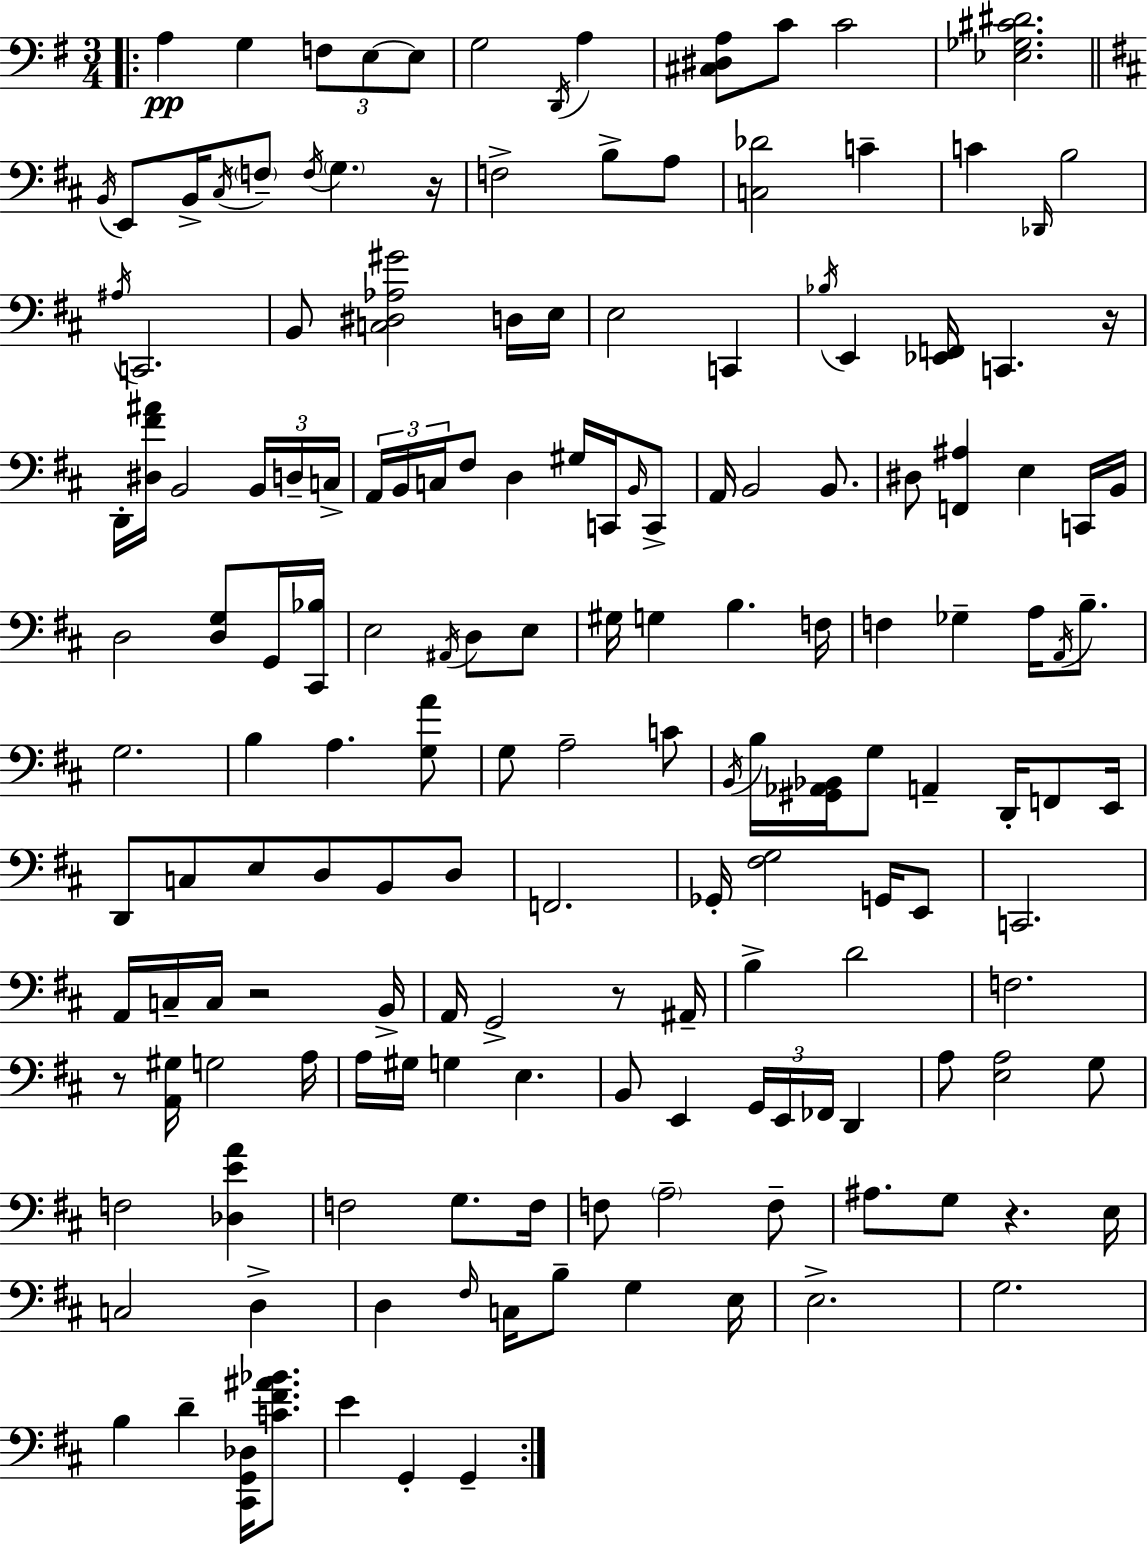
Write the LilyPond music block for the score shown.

{
  \clef bass
  \numericTimeSignature
  \time 3/4
  \key g \major
  \repeat volta 2 { \bar ".|:" a4\pp g4 \tuplet 3/2 { f8 e8~ e8 } | g2 \acciaccatura { d,16 } a4 | <cis dis a>8 c'8 c'2 | <ees ges cis' dis'>2. | \break \bar "||" \break \key b \minor \acciaccatura { b,16 } e,8 b,16-> \acciaccatura { cis16 } \parenthesize f8-- \acciaccatura { f16 } \parenthesize g4. r16 | f2-> b8-> a8 | <c des'>2 c'4-- | c'4 \grace { des,16 } b2 | \break \acciaccatura { ais16 } c,2. | b,8 <c dis aes gis'>2 d16 e16 | e2 c,4 | \acciaccatura { bes16 } e,4 <ees, f,>16 c,4. r16 | \break d,16-. <dis fis' ais'>16 b,2 \tuplet 3/2 { b,16 d16-- c16-> } | \tuplet 3/2 { a,16 b,16 c16 } fis8 d4 gis16 c,16 \grace { b,16 } c,8-> | a,16 b,2 b,8. | dis8 <f, ais>4 e4 c,16 b,16 | \break d2 <d g>8 g,16 <cis, bes>16 | e2 \acciaccatura { ais,16 } d8 e8 | gis16 g4 b4. f16 | f4 ges4-- a16 \acciaccatura { a,16 } b8.-- | \break g2. | b4 a4. <g a'>8 | g8 a2-- c'8 | \acciaccatura { b,16 } b16 <gis, aes, bes,>16 g8 a,4-- d,16-. f,8 e,16 | \break d,8 c8 e8 d8 b,8 d8 | f,2. | ges,16-. <fis g>2 g,16 e,8 | c,2. | \break a,16 c16-- c16 r2 b,16-> | a,16 g,2-> r8 ais,16-- | b4-> d'2 | f2. | \break r8 <a, gis>16 g2 a16 | a16 gis16 g4 e4. | b,8 e,4 \tuplet 3/2 { g,16 e,16 fes,16 } d,4 | a8 <e a>2 g8 | \break f2 <des e' a'>4 | f2 g8. f16 | f8 \parenthesize a2-- f8-- | ais8. g8 r4. e16 | \break c2 d4-> | d4 \grace { fis16 } c16 b8-- g4 e16 | e2.-> | g2. | \break b4 d'4-- <cis, g, des>16 <c' fis' ais' bes'>8. | e'4 g,4-. g,4-- | }
}